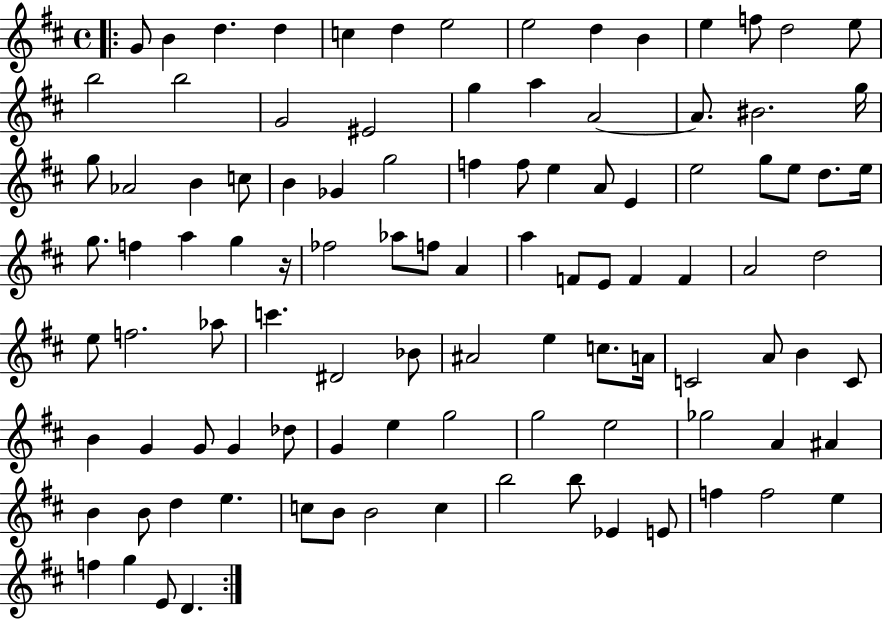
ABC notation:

X:1
T:
M:C
L:1/8
K:D
|: G B2 d3 d2 | =c2 d2 e4 | e4 d2 B2 | e2 =f d4 e |
b4 b4 | G4 ^E4 | g2 a2 A4- | A3/2 ^B6 g/2 |
g _A4 B2 =c | B2 _G2 =g4 | =f2 =f e2 A E2 | e4 g e d3/2 e/2 |
g3/2 =f2 a2 g2 z/2 | _f4 _a =f =A2 | a2 =F E =F2 =F2 | A4 d4 |
e =f6 _a | =c'3 ^D4 _B | ^A4 e2 =c3/2 =A/2 | =C4 A B2 =C |
B2 G2 G G2 _d | G2 e2 g4 | g4 e4 | _g4 A2 ^A2 |
B2 B d2 e3 | =c B B4 =c2 | b4 b _E2 =E | =f2 =f4 e2 |
=f2 g2 E D3 :|